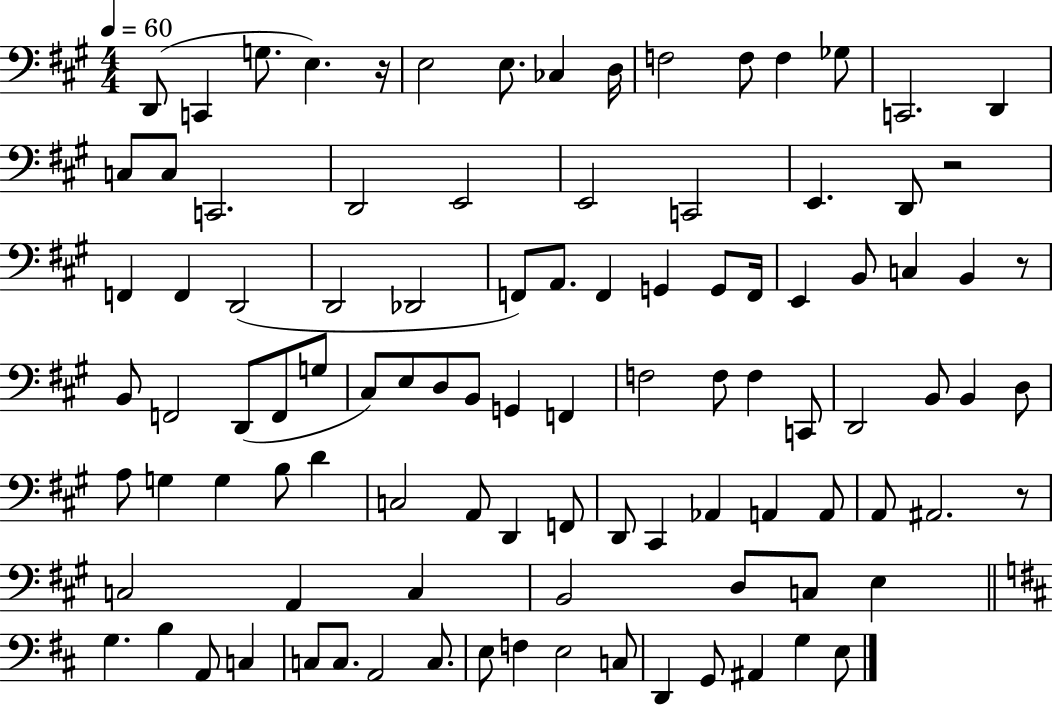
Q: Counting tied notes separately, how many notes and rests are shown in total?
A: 101